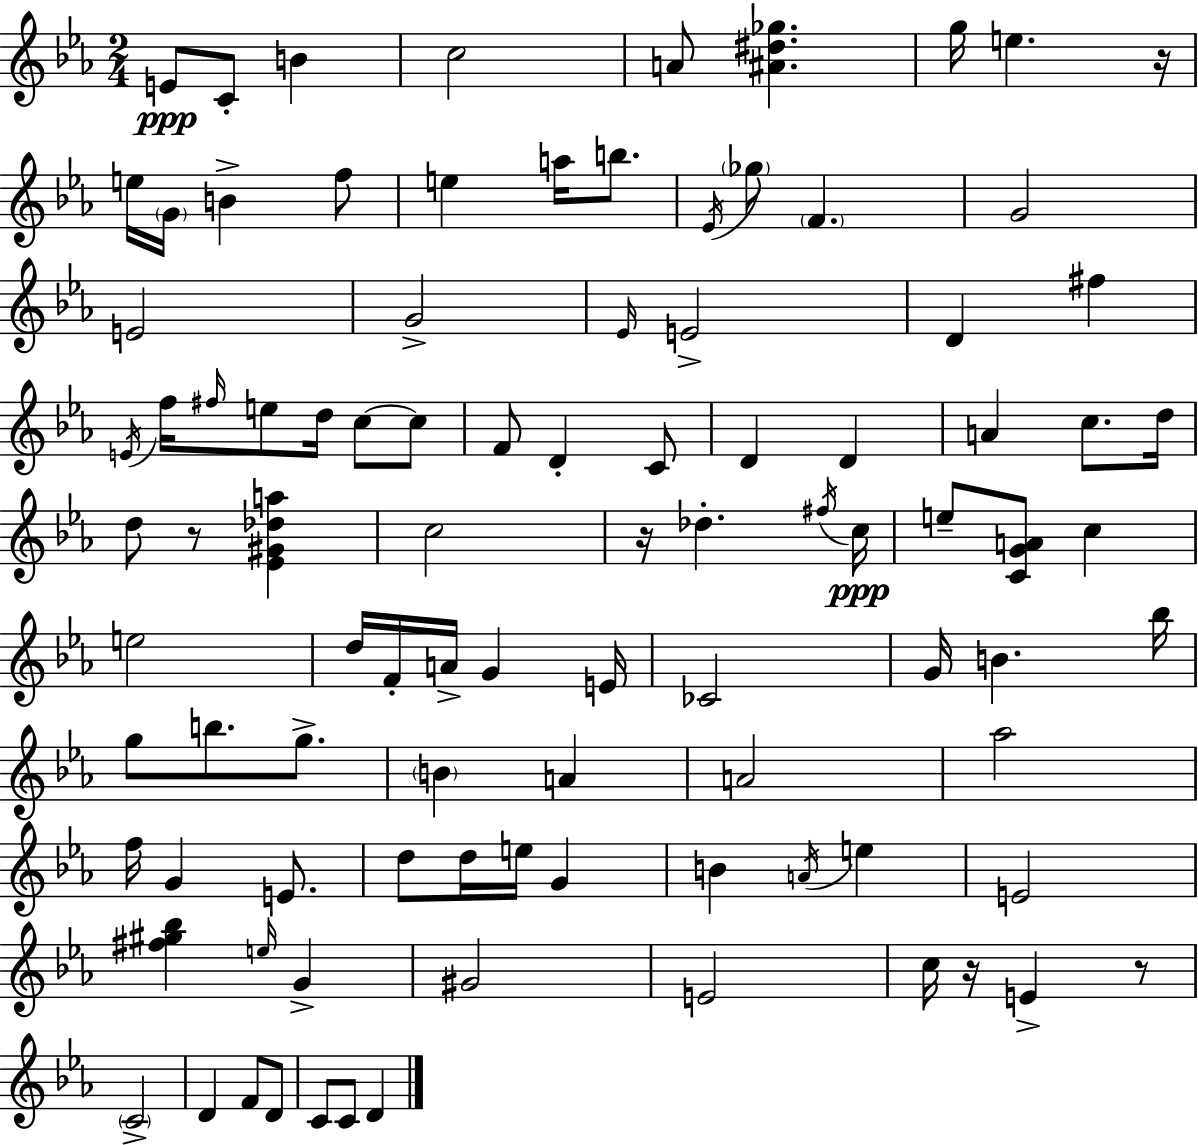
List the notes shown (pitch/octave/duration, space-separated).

E4/e C4/e B4/q C5/h A4/e [A#4,D#5,Gb5]/q. G5/s E5/q. R/s E5/s G4/s B4/q F5/e E5/q A5/s B5/e. {Eb4/s} Gb5/e F4/q. G4/h E4/h G4/h {Eb4/s} E4/h D4/q F#5/q {E4/s} F5/s {F#5/s} E5/e D5/s C5/e C5/e F4/e D4/q C4/e D4/q D4/q A4/q C5/e. D5/s D5/e R/e [Eb4,G#4,Db5,A5]/q C5/h R/s Db5/q. {F#5/s} C5/s E5/e [C4,G4,A4]/e C5/q E5/h D5/s F4/s A4/s G4/q E4/s Cb4/h G4/s B4/q. Bb5/s G5/e B5/e. G5/e. B4/q A4/q A4/h Ab5/h F5/s G4/q E4/e. D5/e D5/s E5/s G4/q B4/q {A4/s} E5/q E4/h [F#5,G#5,Bb5]/q {E5/s} G4/q G#4/h E4/h C5/s R/s E4/q R/e C4/h D4/q F4/e D4/e C4/e C4/e D4/q